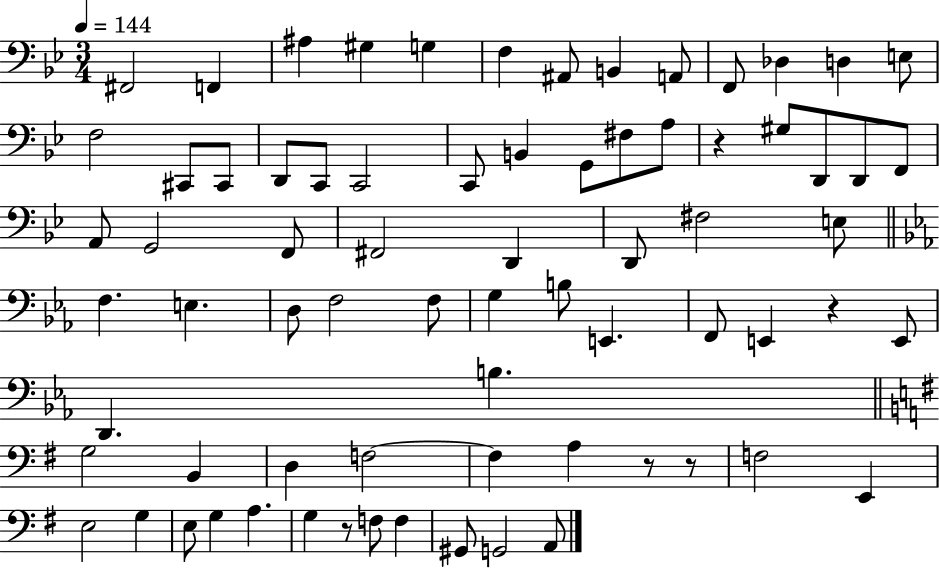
{
  \clef bass
  \numericTimeSignature
  \time 3/4
  \key bes \major
  \tempo 4 = 144
  fis,2 f,4 | ais4 gis4 g4 | f4 ais,8 b,4 a,8 | f,8 des4 d4 e8 | \break f2 cis,8 cis,8 | d,8 c,8 c,2 | c,8 b,4 g,8 fis8 a8 | r4 gis8 d,8 d,8 f,8 | \break a,8 g,2 f,8 | fis,2 d,4 | d,8 fis2 e8 | \bar "||" \break \key ees \major f4. e4. | d8 f2 f8 | g4 b8 e,4. | f,8 e,4 r4 e,8 | \break d,4. b4. | \bar "||" \break \key e \minor g2 b,4 | d4 f2~ | f4 a4 r8 r8 | f2 e,4 | \break e2 g4 | e8 g4 a4. | g4 r8 f8 f4 | gis,8 g,2 a,8 | \break \bar "|."
}